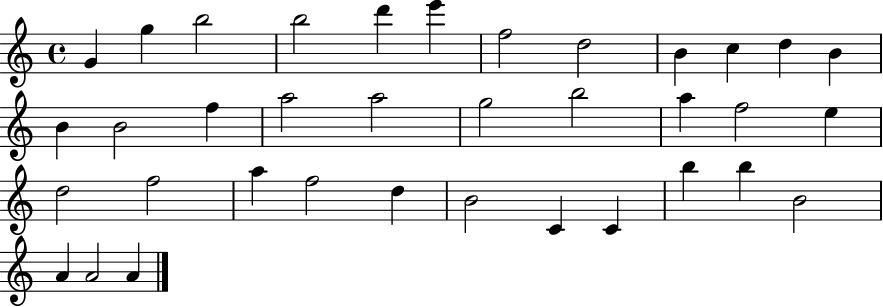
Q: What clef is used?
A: treble